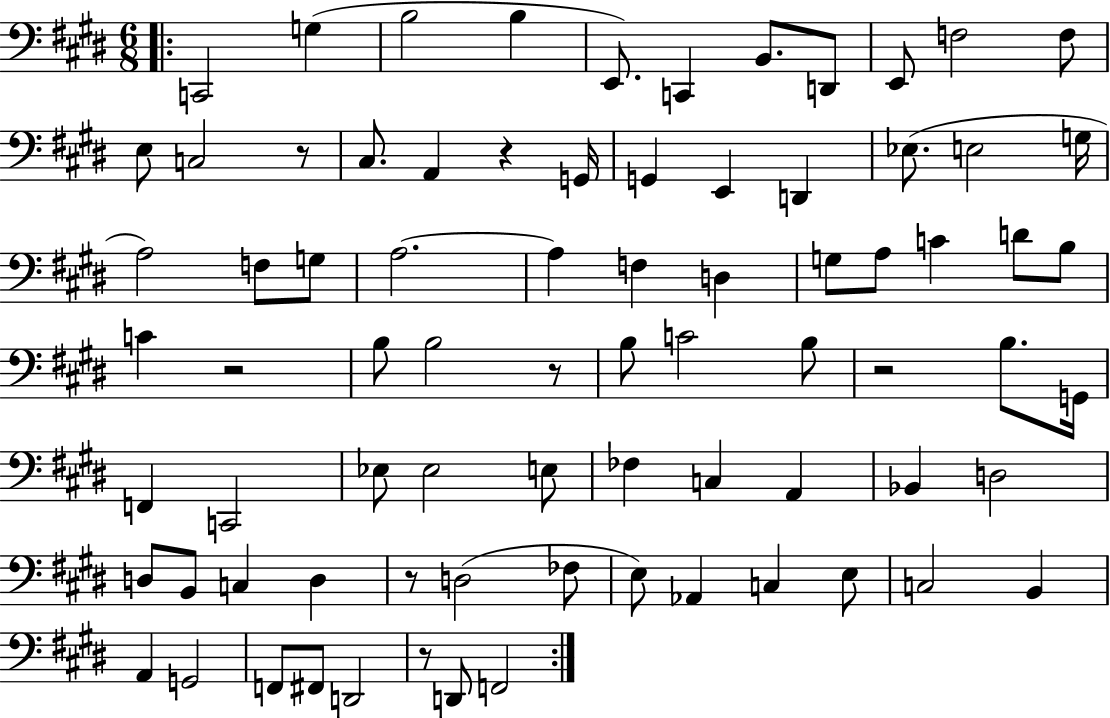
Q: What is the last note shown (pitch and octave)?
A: F2